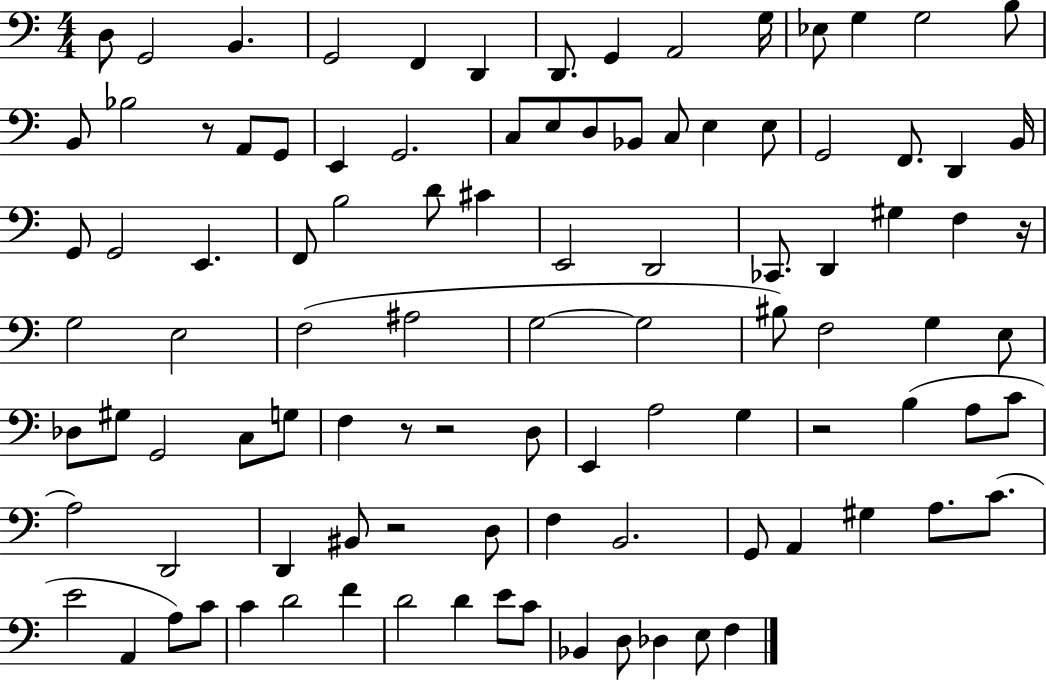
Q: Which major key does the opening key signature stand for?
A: C major